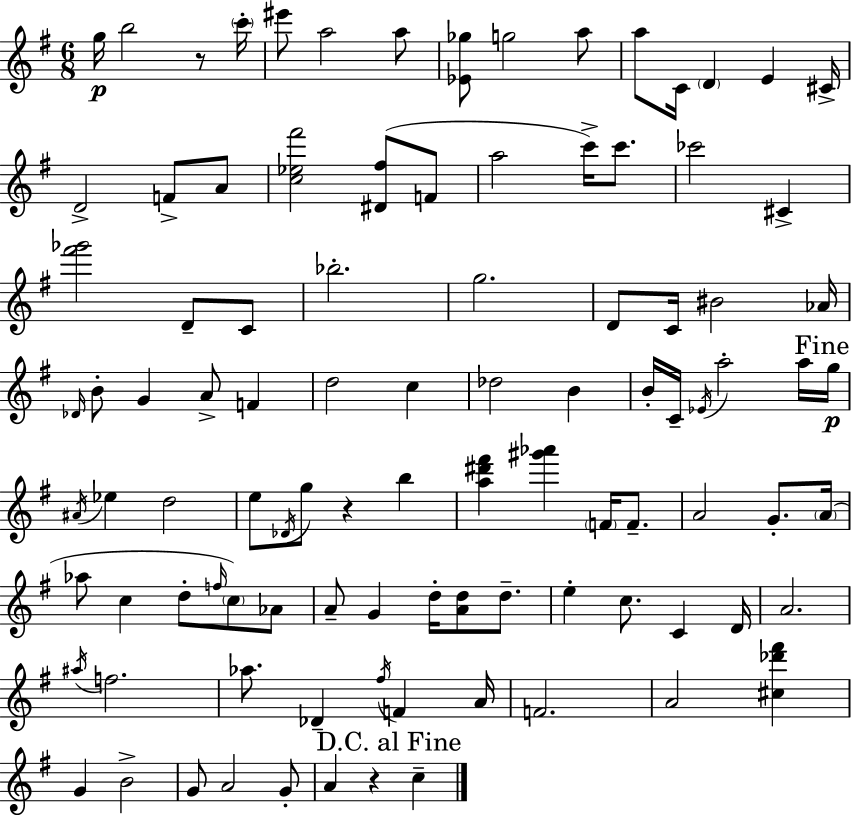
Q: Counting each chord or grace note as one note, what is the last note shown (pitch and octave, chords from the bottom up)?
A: C5